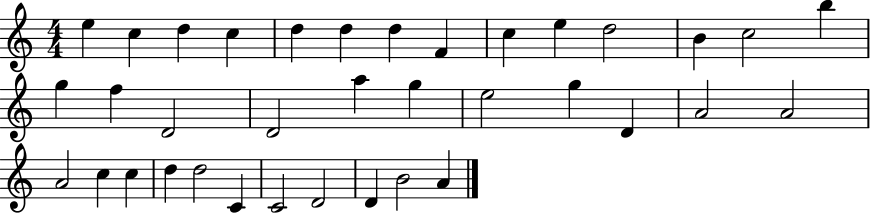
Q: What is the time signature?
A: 4/4